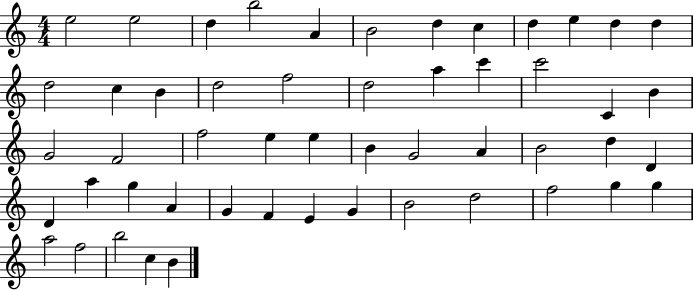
{
  \clef treble
  \numericTimeSignature
  \time 4/4
  \key c \major
  e''2 e''2 | d''4 b''2 a'4 | b'2 d''4 c''4 | d''4 e''4 d''4 d''4 | \break d''2 c''4 b'4 | d''2 f''2 | d''2 a''4 c'''4 | c'''2 c'4 b'4 | \break g'2 f'2 | f''2 e''4 e''4 | b'4 g'2 a'4 | b'2 d''4 d'4 | \break d'4 a''4 g''4 a'4 | g'4 f'4 e'4 g'4 | b'2 d''2 | f''2 g''4 g''4 | \break a''2 f''2 | b''2 c''4 b'4 | \bar "|."
}